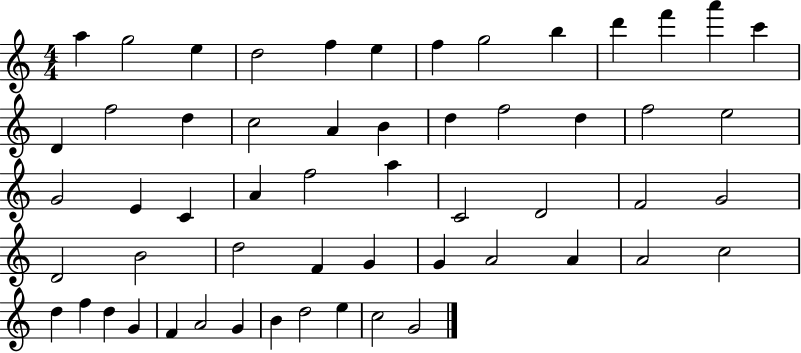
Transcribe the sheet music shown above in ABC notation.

X:1
T:
M:4/4
L:1/8
K:C
a2 g4 e2 | d4 f2 e2 | f2 g4 b2 | d'2 f'2 a'2 c'2 |
D2 f4 d2 | c4 A2 B2 | d2 f4 d2 | f4 e4 |
G4 E2 C2 | A2 f4 a2 | C4 D4 | F4 G4 |
D4 B4 | d4 F2 G2 | G2 A4 A2 | A4 c4 |
d2 f2 d2 G2 | F2 A4 G2 | B2 d4 e2 | c4 G4 |]